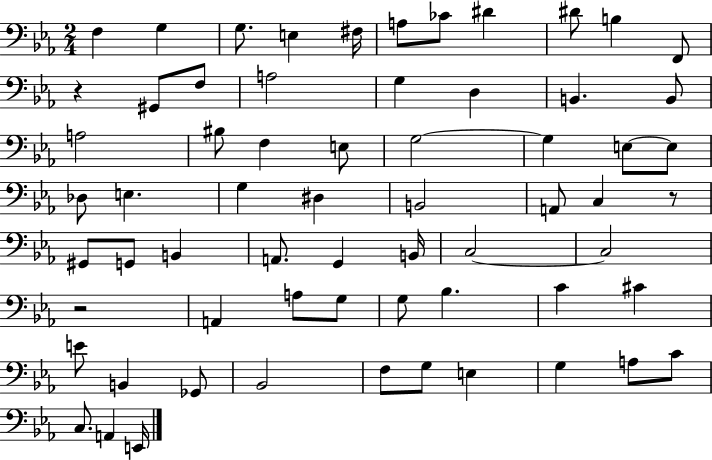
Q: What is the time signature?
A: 2/4